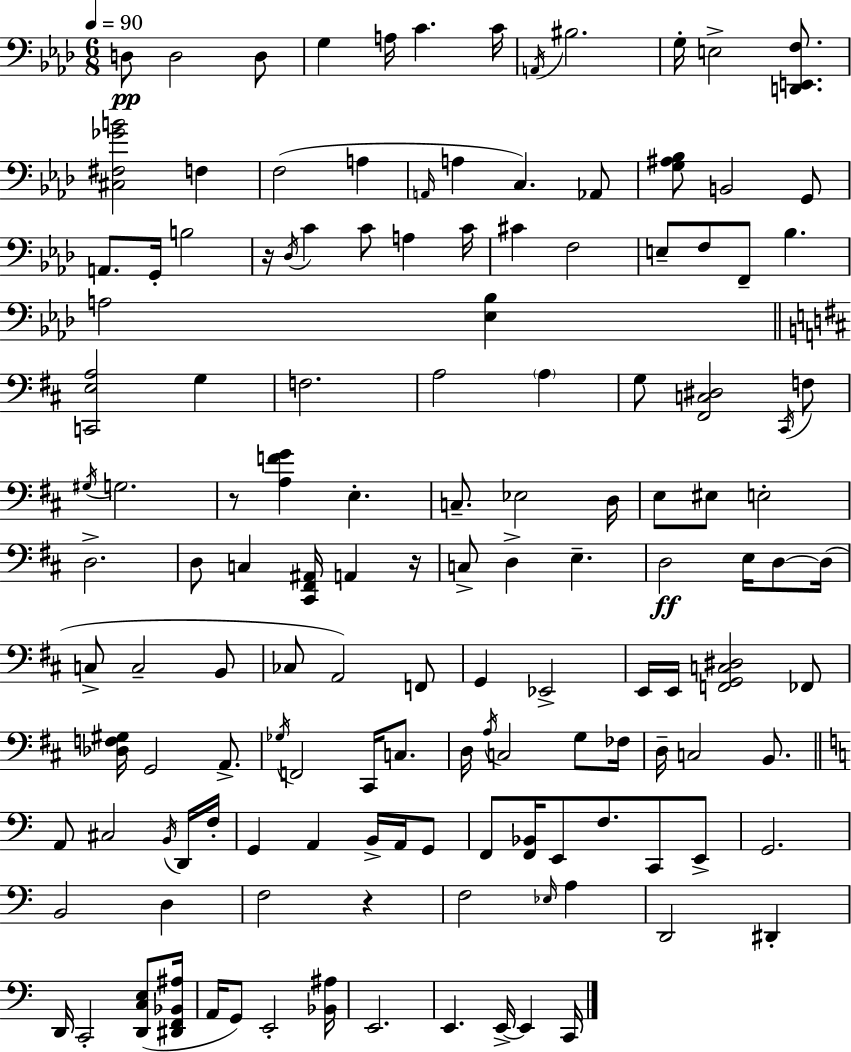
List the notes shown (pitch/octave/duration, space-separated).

D3/e D3/h D3/e G3/q A3/s C4/q. C4/s {A2/s} B#3/h. G3/s E3/h [D2,E2,F3]/e. [C#3,F#3,Gb4,B4]/h F3/q F3/h A3/q {A2/s} A3/q C3/q. Ab2/e [G3,A#3,Bb3]/e B2/h G2/e A2/e. G2/s B3/h R/s {Db3/s} C4/q C4/e A3/q C4/s C#4/q F3/h E3/e F3/e F2/e Bb3/q. A3/h [Eb3,Bb3]/q [C2,E3,A3]/h G3/q F3/h. A3/h A3/q G3/e [F#2,C3,D#3]/h {C#2/s} F3/e {G#3/s} G3/h. R/e [A3,F4,G4]/q E3/q. C3/e. Eb3/h D3/s E3/e E#3/e E3/h D3/h. D3/e C3/q [C#2,F#2,A#2]/s A2/q R/s C3/e D3/q E3/q. D3/h E3/s D3/e D3/s C3/e C3/h B2/e Cb3/e A2/h F2/e G2/q Eb2/h E2/s E2/s [F2,G2,C3,D#3]/h Fb2/e [Db3,F3,G#3]/s G2/h A2/e. {Gb3/s} F2/h C#2/s C3/e. D3/s {A3/s} C3/h G3/e Fb3/s D3/s C3/h B2/e. A2/e C#3/h {B2/s} D2/s F3/s G2/q A2/q B2/s A2/s G2/e F2/e [F2,Bb2]/s E2/e F3/e. C2/e E2/e G2/h. B2/h D3/q F3/h R/q F3/h {Eb3/s} A3/q D2/h D#2/q D2/s C2/h [D2,C3,E3]/e [D#2,F2,Bb2,A#3]/s A2/s G2/e E2/h [Bb2,A#3]/s E2/h. E2/q. E2/s E2/q C2/s